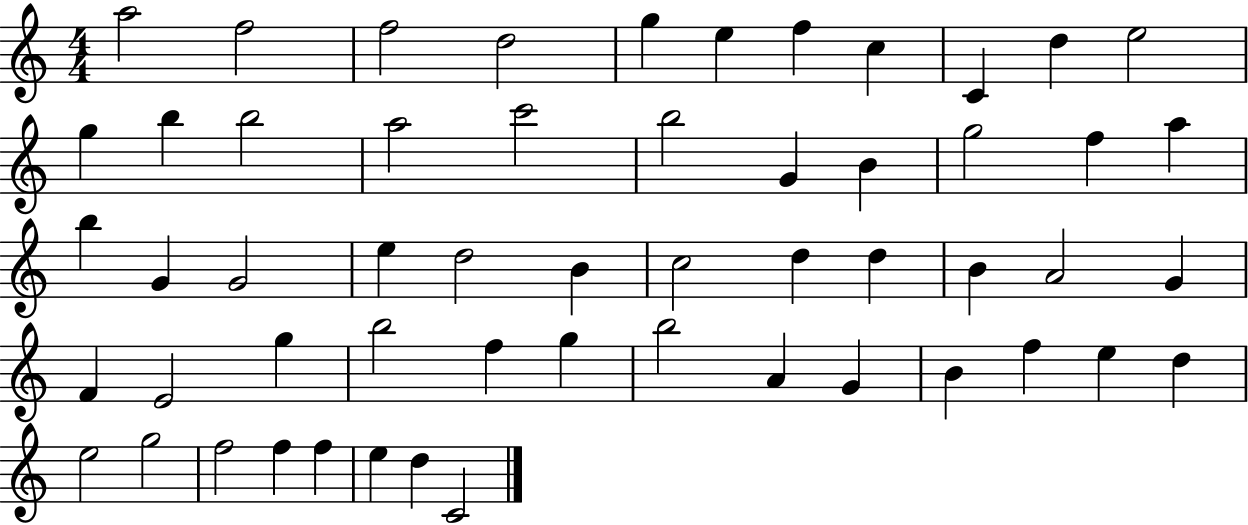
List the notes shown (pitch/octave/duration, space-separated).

A5/h F5/h F5/h D5/h G5/q E5/q F5/q C5/q C4/q D5/q E5/h G5/q B5/q B5/h A5/h C6/h B5/h G4/q B4/q G5/h F5/q A5/q B5/q G4/q G4/h E5/q D5/h B4/q C5/h D5/q D5/q B4/q A4/h G4/q F4/q E4/h G5/q B5/h F5/q G5/q B5/h A4/q G4/q B4/q F5/q E5/q D5/q E5/h G5/h F5/h F5/q F5/q E5/q D5/q C4/h